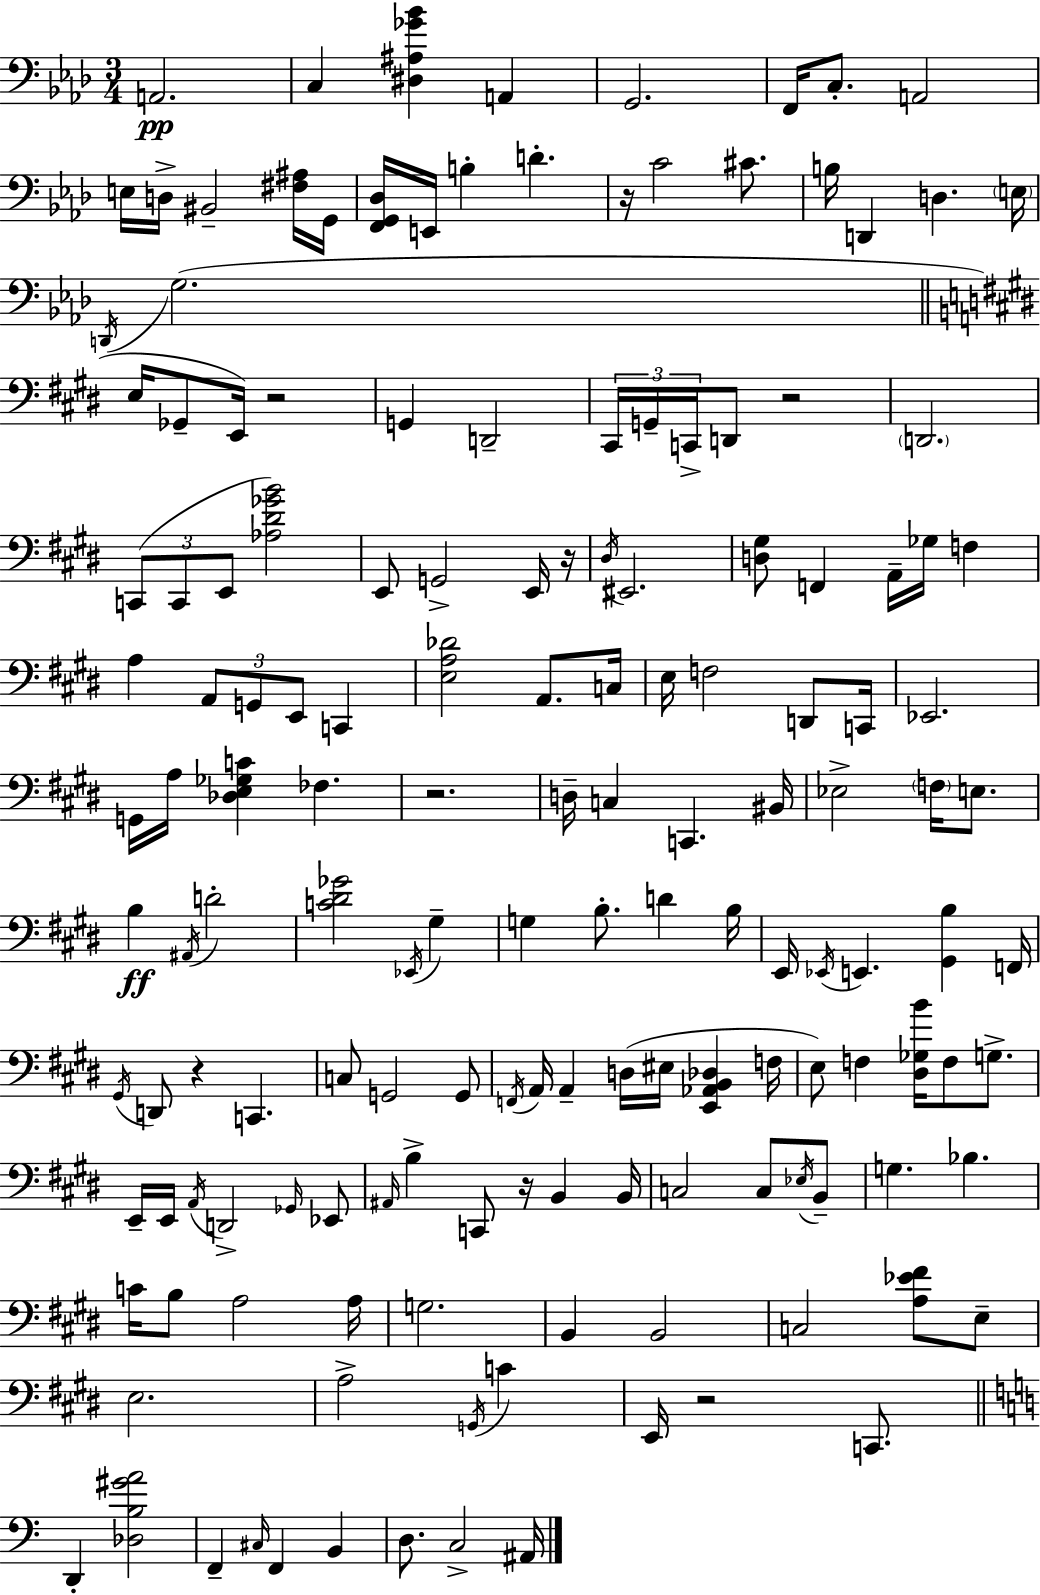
{
  \clef bass
  \numericTimeSignature
  \time 3/4
  \key aes \major
  a,2.\pp | c4 <dis ais ges' bes'>4 a,4 | g,2. | f,16 c8.-. a,2 | \break e16 d16-> bis,2-- <fis ais>16 g,16 | <f, g, des>16 e,16 b4-. d'4.-. | r16 c'2 cis'8. | b16 d,4 d4. \parenthesize e16 | \break \acciaccatura { d,16 } g2.( | \bar "||" \break \key e \major e16 ges,8-- e,16) r2 | g,4 d,2-- | \tuplet 3/2 { cis,16 g,16-- c,16-> } d,8 r2 | \parenthesize d,2. | \break \tuplet 3/2 { c,8( c,8 e,8 } <aes dis' ges' b'>2) | e,8 g,2-> e,16 r16 | \acciaccatura { dis16 } eis,2. | <d gis>8 f,4 a,16-- ges16 f4 | \break a4 \tuplet 3/2 { a,8 g,8 e,8 } c,4 | <e a des'>2 a,8. c16 | e16 f2 d,8 c,16 | ees,2. | \break g,16 a16 <des e ges c'>4 fes4. | r2. | d16-- c4 c,4. bis,16 | ees2-> \parenthesize f16 e8. | \break b4\ff \acciaccatura { ais,16 } d'2-. | <c' dis' ges'>2 \acciaccatura { ees,16 } gis4-- | g4 b8.-. d'4 b16 | e,16 \acciaccatura { ees,16 } e,4. <gis, b>4 f,16 | \break \acciaccatura { gis,16 } d,8 r4 c,4. | c8 g,2 g,8 | \acciaccatura { f,16 } a,16 a,4-- d16( eis16 <e, aes, b, des>4 f16 | e8) f4 <dis ges b'>16 f8 g8.-> | \break e,16-- e,16 \acciaccatura { a,16 } d,2-> \grace { ges,16 } ees,8 | \grace { ais,16 } b4-> c,8 r16 b,4 b,16 | c2 c8 \acciaccatura { ees16 } b,8-- | g4. bes4. | \break c'16 b8 a2 a16 | g2. | b,4 b,2 | c2 <a ees' fis'>8 e8-- | \break e2. | a2-> \acciaccatura { g,16 } c'4 | e,16 r2 c,8. | \bar "||" \break \key c \major d,4-. <des b gis' a'>2 | f,4-- \grace { cis16 } f,4 b,4 | d8. c2-> ais,16 | \bar "|."
}